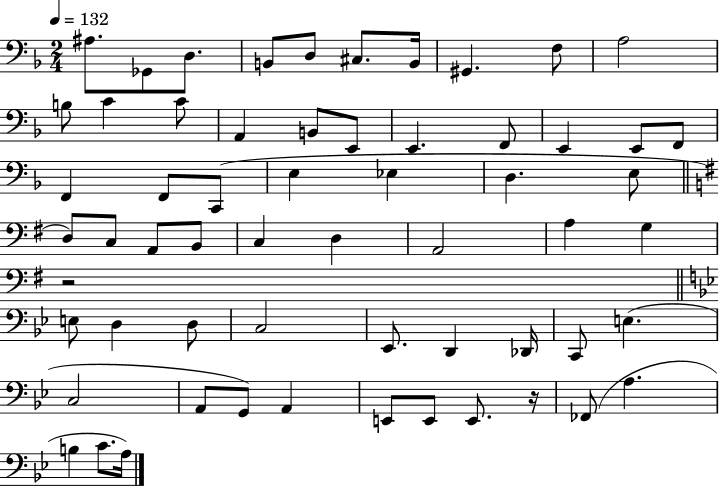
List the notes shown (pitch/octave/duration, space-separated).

A#3/e. Gb2/e D3/e. B2/e D3/e C#3/e. B2/s G#2/q. F3/e A3/h B3/e C4/q C4/e A2/q B2/e E2/e E2/q. F2/e E2/q E2/e F2/e F2/q F2/e C2/e E3/q Eb3/q D3/q. E3/e D3/e C3/e A2/e B2/e C3/q D3/q A2/h A3/q G3/q R/h E3/e D3/q D3/e C3/h Eb2/e. D2/q Db2/s C2/e E3/q. C3/h A2/e G2/e A2/q E2/e E2/e E2/e. R/s Fb2/e A3/q. B3/q C4/e. A3/s